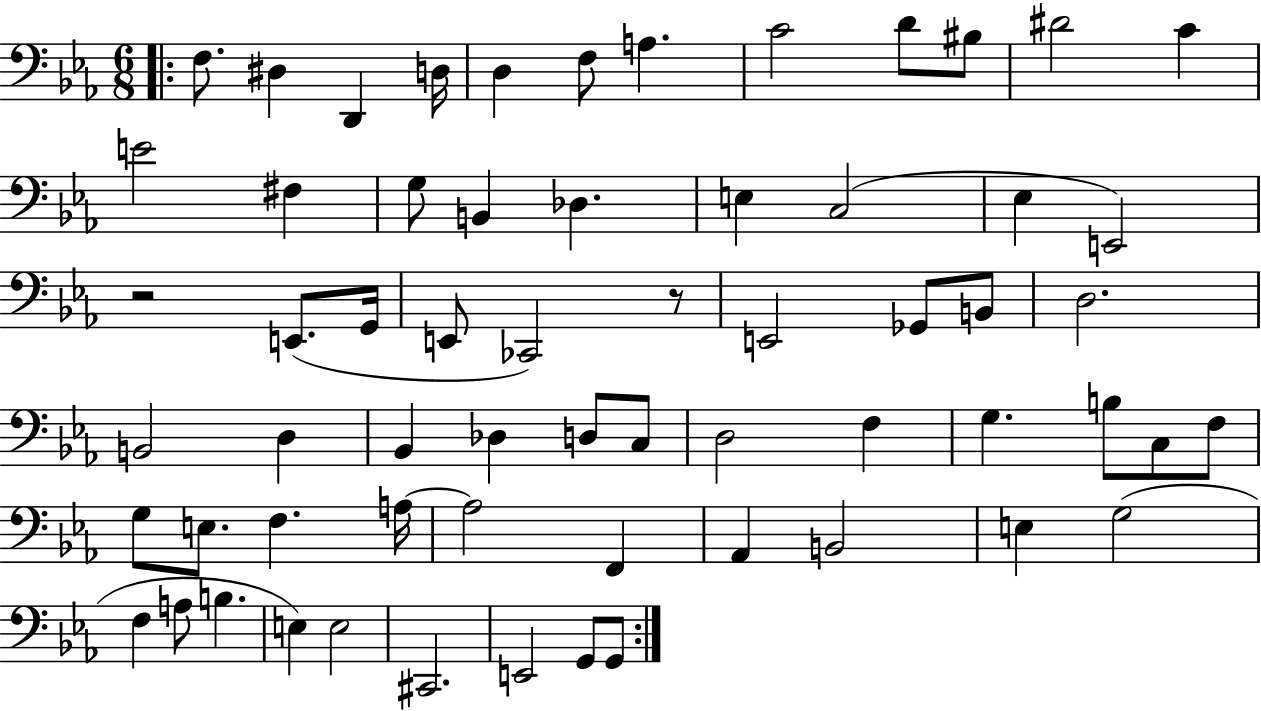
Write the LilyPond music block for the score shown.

{
  \clef bass
  \numericTimeSignature
  \time 6/8
  \key ees \major
  \repeat volta 2 { \bar ".|:" f8. dis4 d,4 d16 | d4 f8 a4. | c'2 d'8 bis8 | dis'2 c'4 | \break e'2 fis4 | g8 b,4 des4. | e4 c2( | ees4 e,2) | \break r2 e,8.( g,16 | e,8 ces,2) r8 | e,2 ges,8 b,8 | d2. | \break b,2 d4 | bes,4 des4 d8 c8 | d2 f4 | g4. b8 c8 f8 | \break g8 e8. f4. a16~ | a2 f,4 | aes,4 b,2 | e4 g2( | \break f4 a8 b4. | e4) e2 | cis,2. | e,2 g,8 g,8 | \break }
}